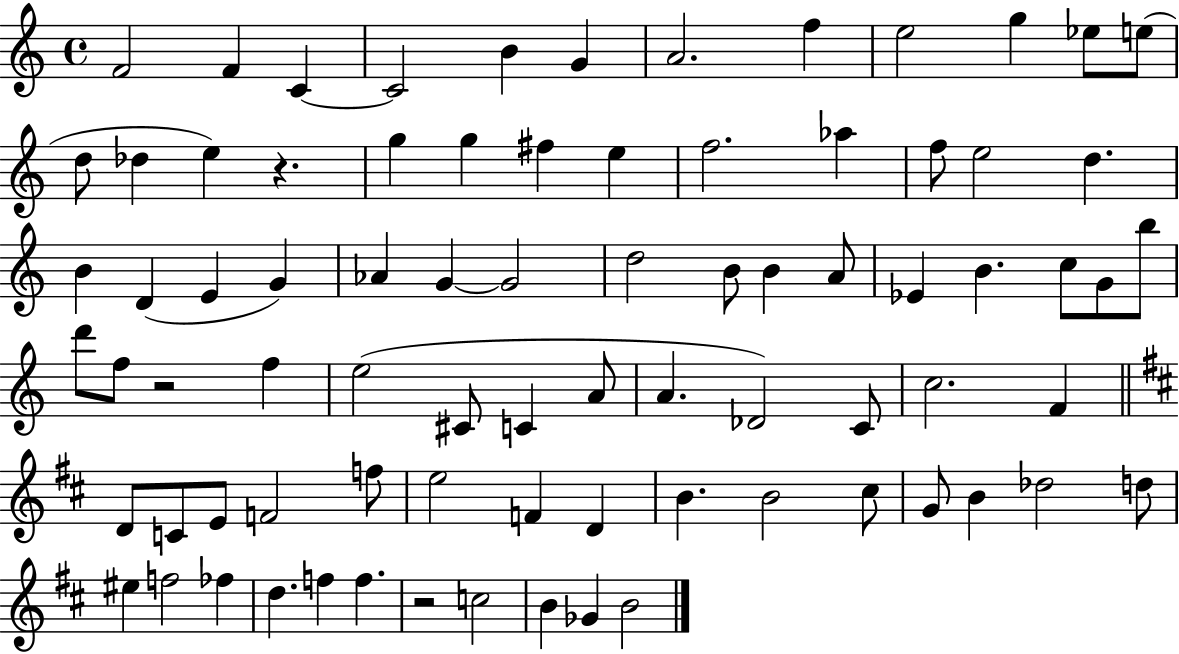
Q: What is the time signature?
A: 4/4